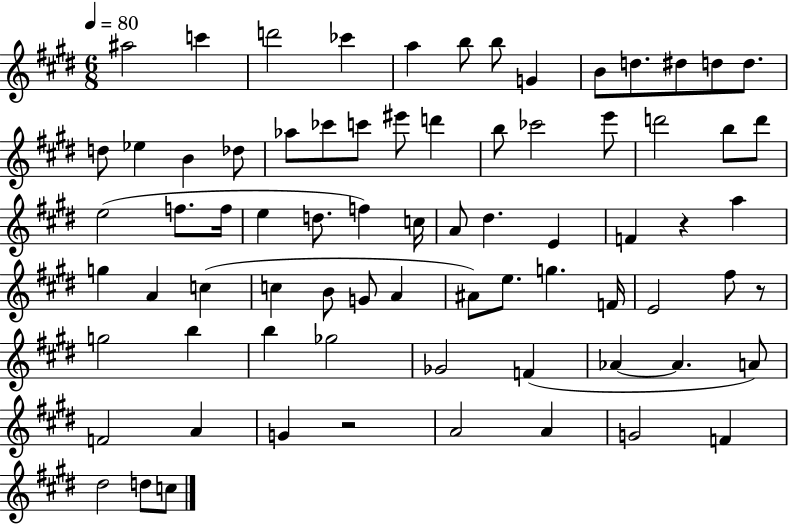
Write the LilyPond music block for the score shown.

{
  \clef treble
  \numericTimeSignature
  \time 6/8
  \key e \major
  \tempo 4 = 80
  ais''2 c'''4 | d'''2 ces'''4 | a''4 b''8 b''8 g'4 | b'8 d''8. dis''8 d''8 d''8. | \break d''8 ees''4 b'4 des''8 | aes''8 ces'''8 c'''8 eis'''8 d'''4 | b''8 ces'''2 e'''8 | d'''2 b''8 d'''8 | \break e''2( f''8. f''16 | e''4 d''8. f''4) c''16 | a'8 dis''4. e'4 | f'4 r4 a''4 | \break g''4 a'4 c''4( | c''4 b'8 g'8 a'4 | ais'8) e''8. g''4. f'16 | e'2 fis''8 r8 | \break g''2 b''4 | b''4 ges''2 | ges'2 f'4( | aes'4~ aes'4. a'8) | \break f'2 a'4 | g'4 r2 | a'2 a'4 | g'2 f'4 | \break dis''2 d''8 c''8 | \bar "|."
}